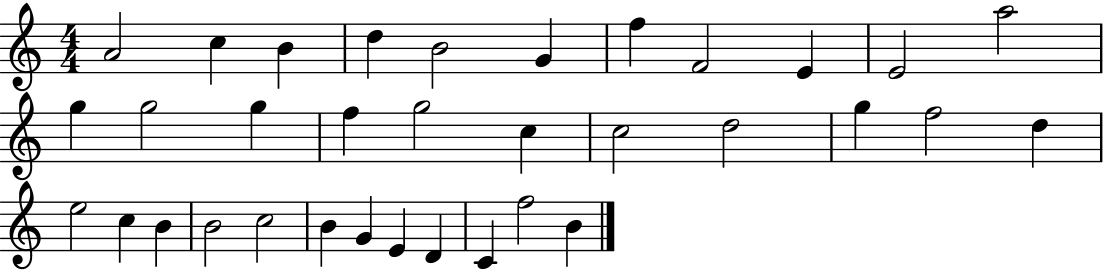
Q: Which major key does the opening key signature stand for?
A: C major